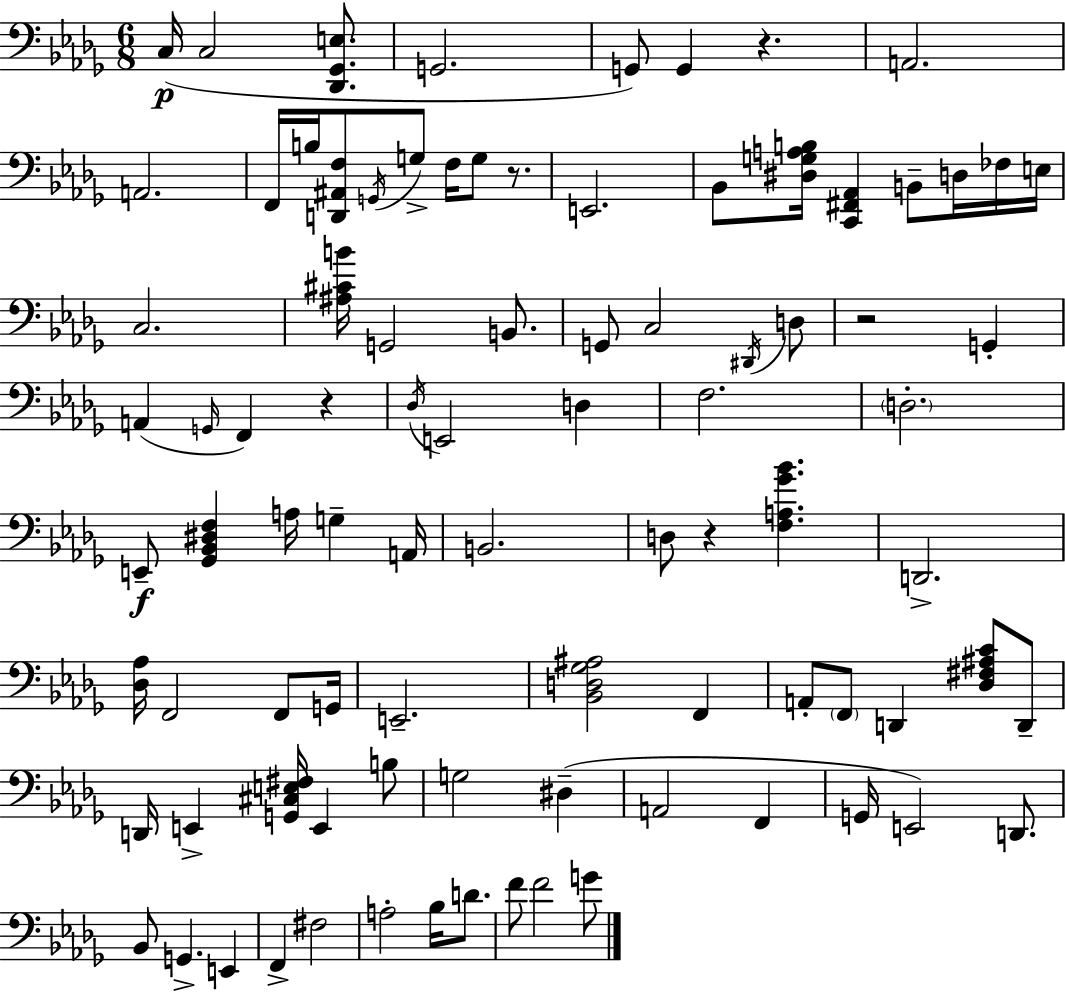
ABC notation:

X:1
T:
M:6/8
L:1/8
K:Bbm clef=bass
(!p!C,/2 C,4 [D,,G,,=E,]3/2 | =G,,6 | =G,,) =G,,2 z3 | =A,,6 |
=A,,6 | F,,/2 =B,/2 [=D,,^A,,F,] {/=G,,/2} !accent!=G, F,/2 =G, z3/2 | =E,,6 | B,, [^D,=G,=A,=B,]/2 [C,,^F,,_A,,]2 !tenuto!=B,, =D,/2 _F,/2 =E,/2 |
C,6 | [^A,^C=B]/2 =G,,4 =B,,3/2 | =G,, C,4 {/^D,,/2} =D, | z4 .=G,,2 |
(=A,,2 {=G,,/2} F,,2) z2 | {/D,/2} =E,,4 =D,2 | F,6 | .=D,6 |
!f!!tenuto!=E,, [G,,B,,^D,F,]2 =A,/2 !tenuto!=G,2 =A,,/2 | =B,,6 | =D, z2 [F,=A,GB]3 | !accent!=D,,6 |
[D,A,]/2 F,,4 F,, =G,,/2 | !tenuto!=E,,6 | [B,,=D,G,^A,]4 F,,2 | .=A,, F,, =D,,2 [_D,^F,^A,C] !tenuto!=D,, |
=D,,/2 !accent!=E,,2 [=G,,^C,=E,^F,]/2 =E,,2 =B, | =G,4 (!tenuto!^D,2 | =A,,4 F,,2 | =G,,/2 =E,,4) =D,,3/2 |
B,, !accent!=G,,3 =E,,2 | !accent!F,,2 ^F,4 | .=A,4 B,/2 =D3/2 | F F4 =G |]